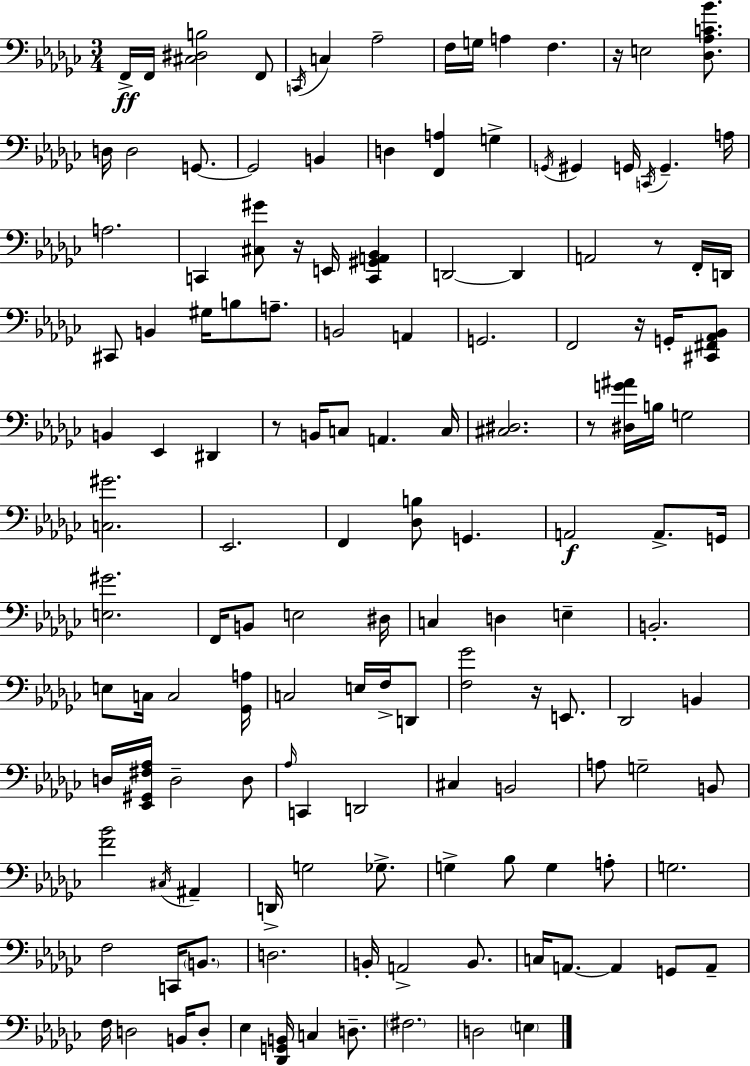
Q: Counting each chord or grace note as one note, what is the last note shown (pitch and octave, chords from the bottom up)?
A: E3